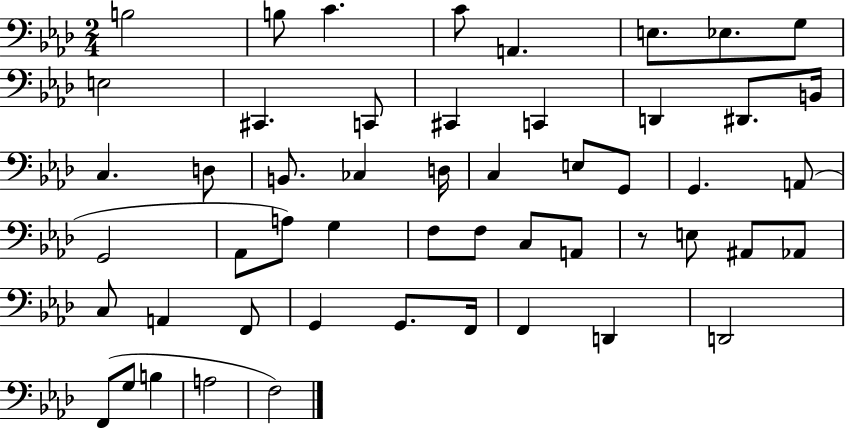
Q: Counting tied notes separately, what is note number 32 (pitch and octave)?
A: F3